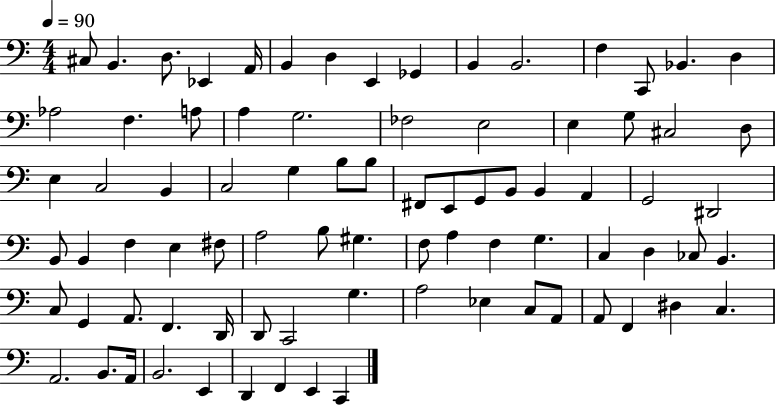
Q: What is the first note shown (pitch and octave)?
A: C#3